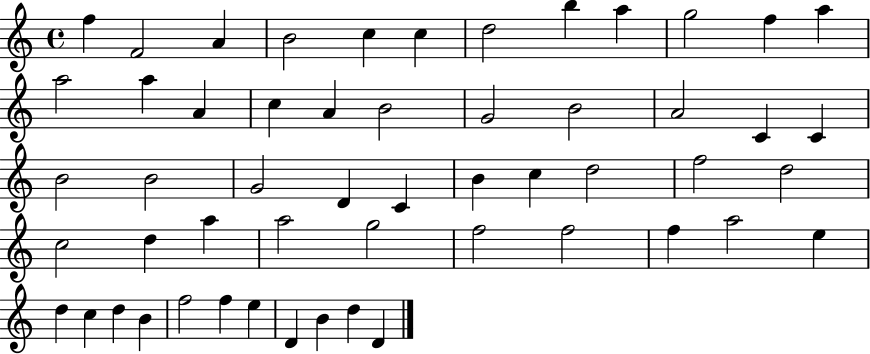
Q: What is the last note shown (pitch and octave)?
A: D4